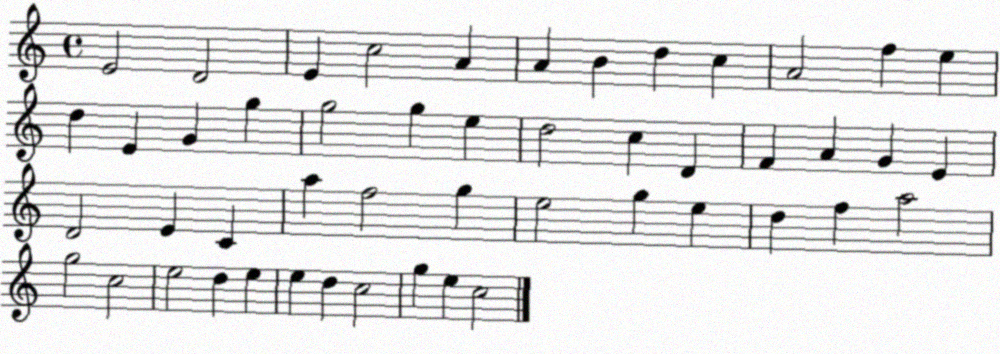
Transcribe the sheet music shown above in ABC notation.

X:1
T:
M:C
L:1/8
K:C
E4 D4 | E2 c4 A2 | A2 B2 d2 c2 | A4 f2 e2 |
d2 E2 G2 g2 | g4 g2 e2 | d4 c2 D2 | F2 A2 G2 E2 |
D4 E2 C2 | a2 f4 g2 | e4 g2 e2 | d2 f2 a4 |
g4 c4 | e4 d2 e2 | e2 d2 c4 | g2 e2 c4 |]